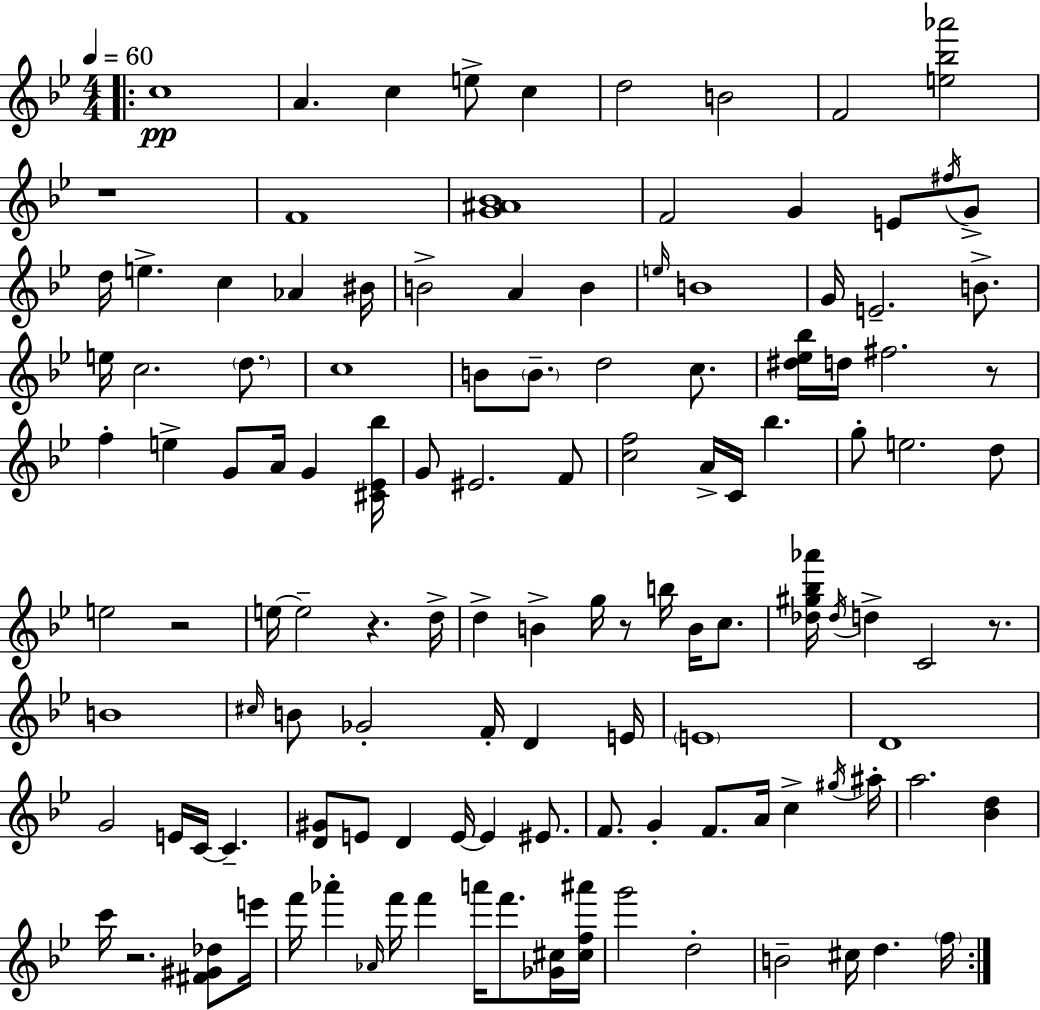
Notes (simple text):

C5/w A4/q. C5/q E5/e C5/q D5/h B4/h F4/h [E5,Bb5,Ab6]/h R/w F4/w [G4,A#4,Bb4]/w F4/h G4/q E4/e {F#5/s} G4/e D5/s E5/q. C5/q Ab4/q B#4/s B4/h A4/q B4/q {E5/s} B4/w G4/s E4/h. B4/e. E5/s C5/h. D5/e. C5/w B4/e B4/e. D5/h C5/e. [D#5,Eb5,Bb5]/s D5/s F#5/h. R/e F5/q E5/q G4/e A4/s G4/q [C#4,Eb4,Bb5]/s G4/e E#4/h. F4/e [C5,F5]/h A4/s C4/s Bb5/q. G5/e E5/h. D5/e E5/h R/h E5/s E5/h R/q. D5/s D5/q B4/q G5/s R/e B5/s B4/s C5/e. [Db5,G#5,Bb5,Ab6]/s {Db5/s} D5/q C4/h R/e. B4/w {C#5/s} B4/e Gb4/h F4/s D4/q E4/s E4/w D4/w G4/h E4/s C4/s C4/q. [D4,G#4]/e E4/e D4/q E4/s E4/q E#4/e. F4/e. G4/q F4/e. A4/s C5/q {G#5/s} A#5/s A5/h. [Bb4,D5]/q C6/s R/h. [F#4,G#4,Db5]/e E6/s F6/s Ab6/q {Ab4/s} F6/s F6/q A6/s F6/e. [Gb4,C#5]/s [C#5,F5,A#6]/s G6/h D5/h B4/h C#5/s D5/q. F5/s